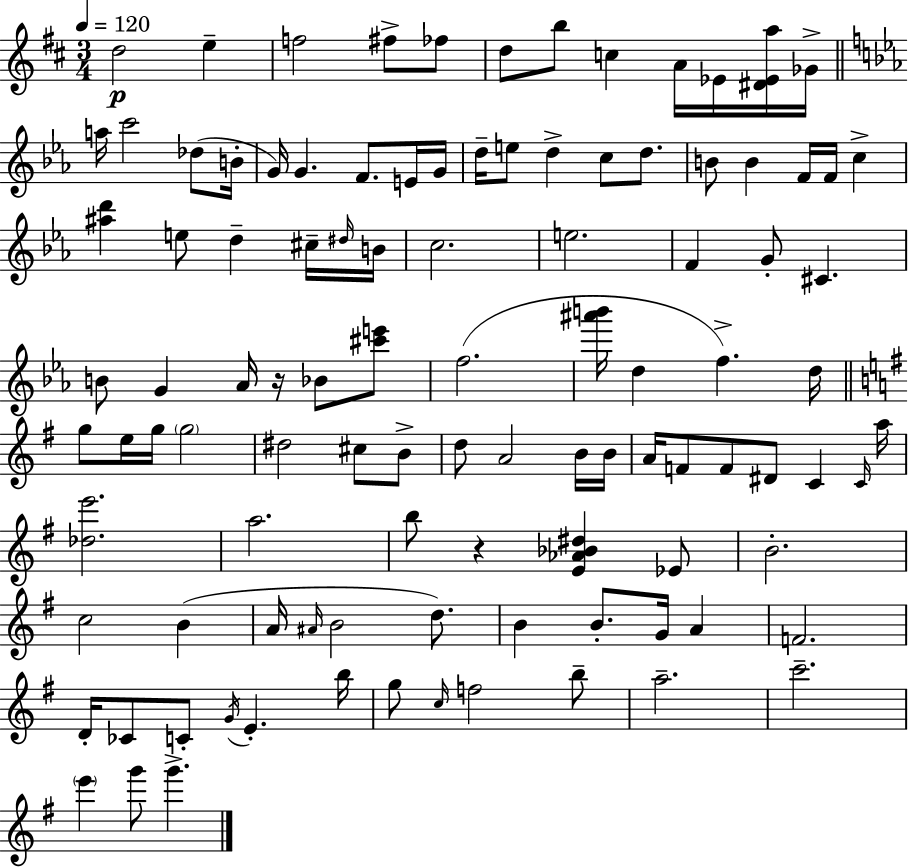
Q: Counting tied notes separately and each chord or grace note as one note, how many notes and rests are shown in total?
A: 104